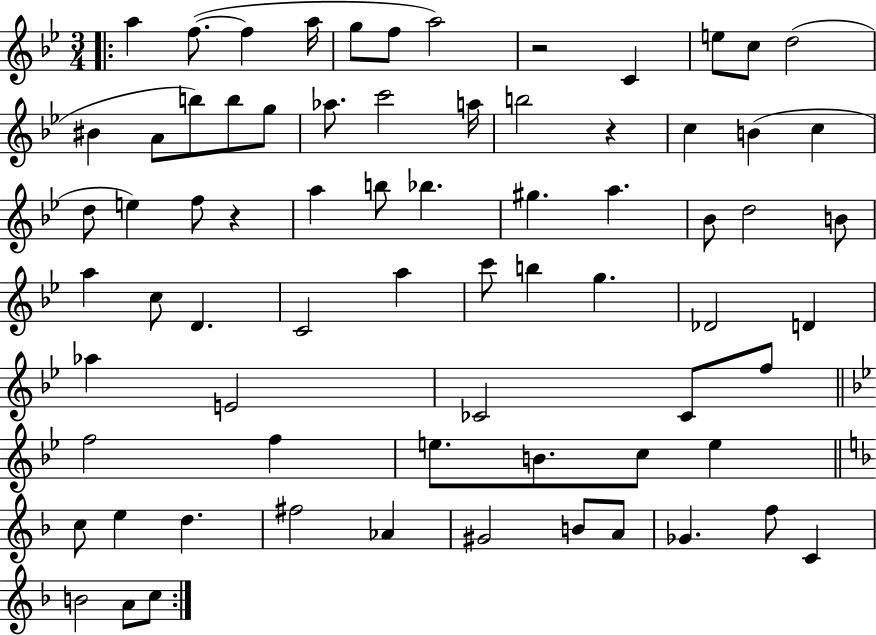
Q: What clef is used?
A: treble